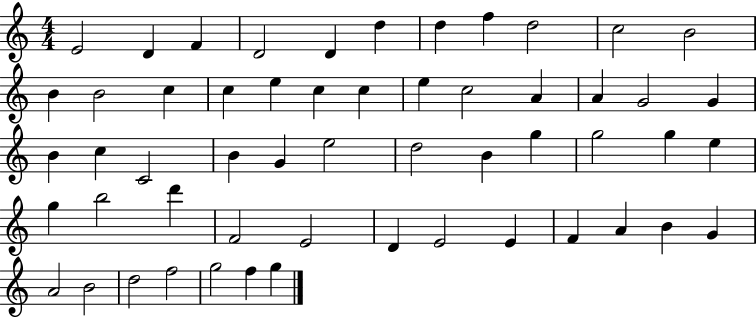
{
  \clef treble
  \numericTimeSignature
  \time 4/4
  \key c \major
  e'2 d'4 f'4 | d'2 d'4 d''4 | d''4 f''4 d''2 | c''2 b'2 | \break b'4 b'2 c''4 | c''4 e''4 c''4 c''4 | e''4 c''2 a'4 | a'4 g'2 g'4 | \break b'4 c''4 c'2 | b'4 g'4 e''2 | d''2 b'4 g''4 | g''2 g''4 e''4 | \break g''4 b''2 d'''4 | f'2 e'2 | d'4 e'2 e'4 | f'4 a'4 b'4 g'4 | \break a'2 b'2 | d''2 f''2 | g''2 f''4 g''4 | \bar "|."
}